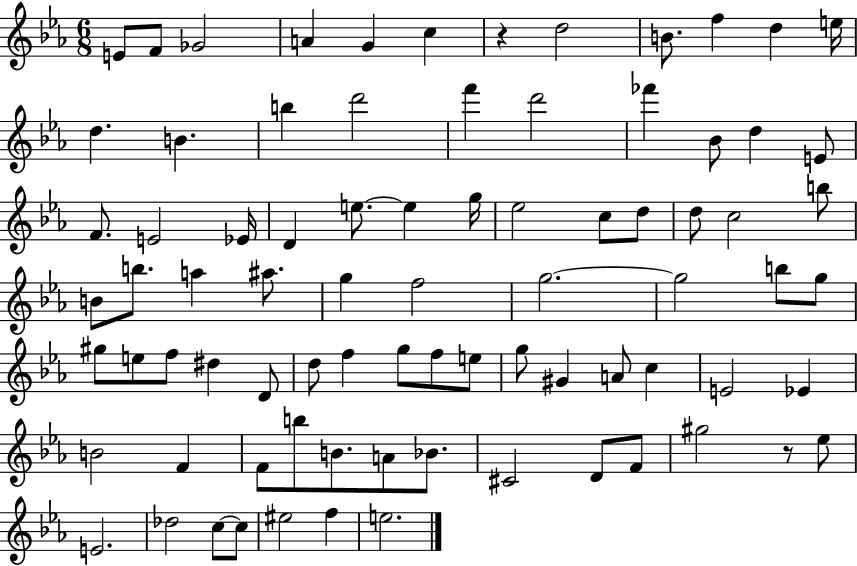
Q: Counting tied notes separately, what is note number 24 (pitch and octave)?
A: Eb4